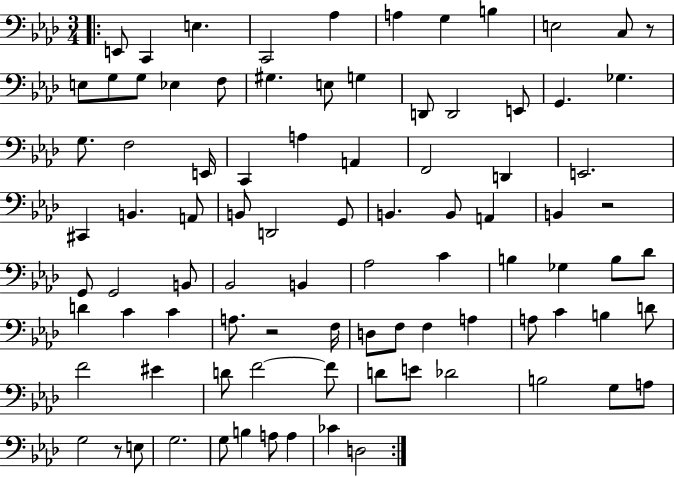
X:1
T:
M:3/4
L:1/8
K:Ab clef=bass
|: =E,, C,,2 =E,3 | C,,4 A,2 | =A,2 G,2 =B,2 | =E,4 C, z |
=E, G, G, _E,2 F, | ^G,3 =E, =G,2 | =D,, =D,,4 =E,, | G,,3 _G,3 |
G,3/2 F,4 =E,,/2 | C,,2 =A,2 =A,,2 | F,,4 =D,,2 | =E,,6 |
^C,,2 =B,,3 =A,, | =B,, =D,,4 G,, | =B,,3 =B,, =A,,2 | =B,,2 z4 |
G,, G,,4 =B,, | B,,4 =B,,2 | A,4 C2 | =B,2 _G,2 =B, D |
=D2 C2 C2 | =A,3/2 z4 F,/2 | =D, F, F,2 =A,2 | =A, C2 =B,2 =D |
F4 ^E2 | =D F4- F | =D =E _D4 | =B,4 G, =A, |
G,4 z =E, | G,6 | G, =B,2 =A, =A,2 | _C2 =D,4 :|